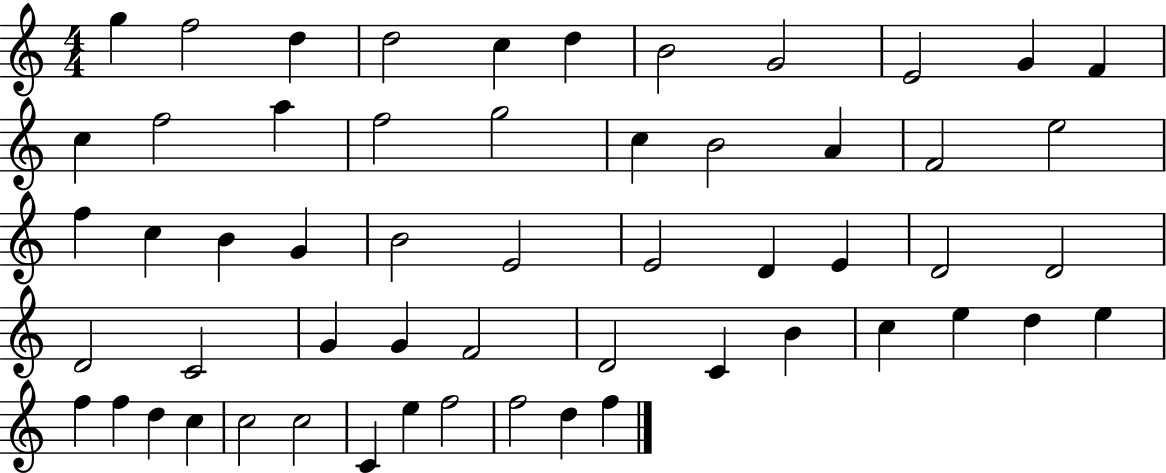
{
  \clef treble
  \numericTimeSignature
  \time 4/4
  \key c \major
  g''4 f''2 d''4 | d''2 c''4 d''4 | b'2 g'2 | e'2 g'4 f'4 | \break c''4 f''2 a''4 | f''2 g''2 | c''4 b'2 a'4 | f'2 e''2 | \break f''4 c''4 b'4 g'4 | b'2 e'2 | e'2 d'4 e'4 | d'2 d'2 | \break d'2 c'2 | g'4 g'4 f'2 | d'2 c'4 b'4 | c''4 e''4 d''4 e''4 | \break f''4 f''4 d''4 c''4 | c''2 c''2 | c'4 e''4 f''2 | f''2 d''4 f''4 | \break \bar "|."
}